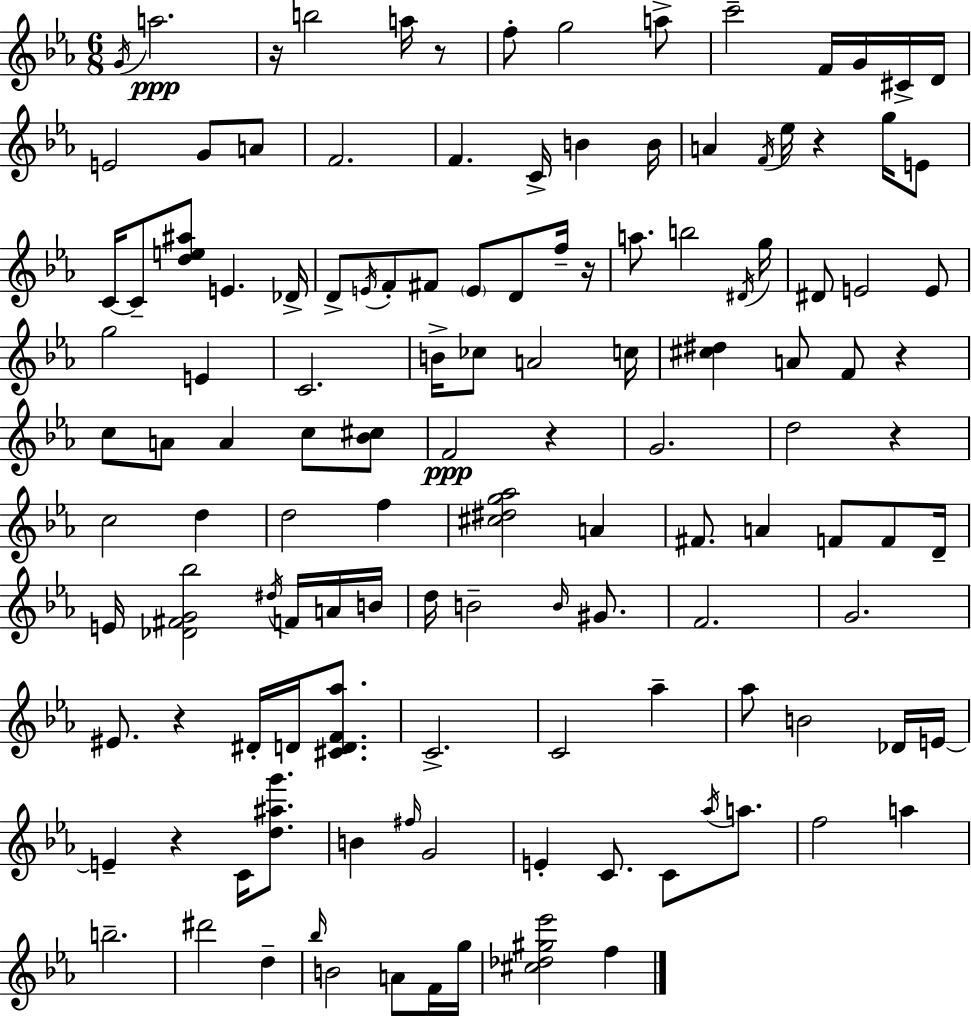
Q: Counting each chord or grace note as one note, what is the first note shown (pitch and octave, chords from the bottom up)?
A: G4